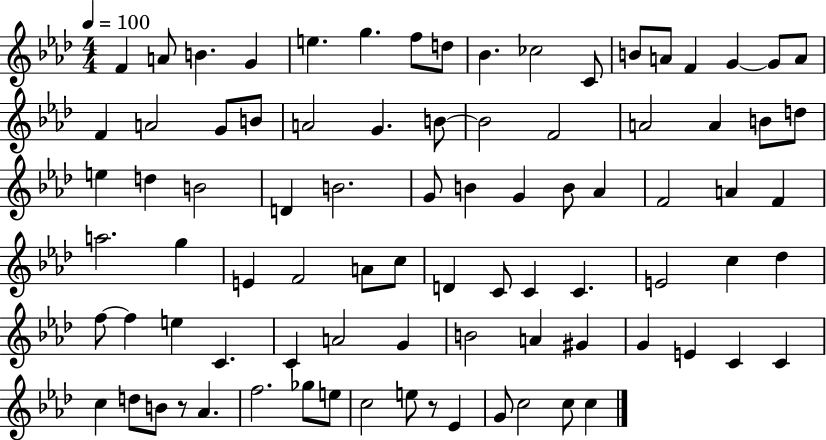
{
  \clef treble
  \numericTimeSignature
  \time 4/4
  \key aes \major
  \tempo 4 = 100
  f'4 a'8 b'4. g'4 | e''4. g''4. f''8 d''8 | bes'4. ces''2 c'8 | b'8 a'8 f'4 g'4~ g'8 a'8 | \break f'4 a'2 g'8 b'8 | a'2 g'4. b'8~ | b'2 f'2 | a'2 a'4 b'8 d''8 | \break e''4 d''4 b'2 | d'4 b'2. | g'8 b'4 g'4 b'8 aes'4 | f'2 a'4 f'4 | \break a''2. g''4 | e'4 f'2 a'8 c''8 | d'4 c'8 c'4 c'4. | e'2 c''4 des''4 | \break f''8~ f''4 e''4 c'4. | c'4 a'2 g'4 | b'2 a'4 gis'4 | g'4 e'4 c'4 c'4 | \break c''4 d''8 b'8 r8 aes'4. | f''2. ges''8 e''8 | c''2 e''8 r8 ees'4 | g'8 c''2 c''8 c''4 | \break \bar "|."
}